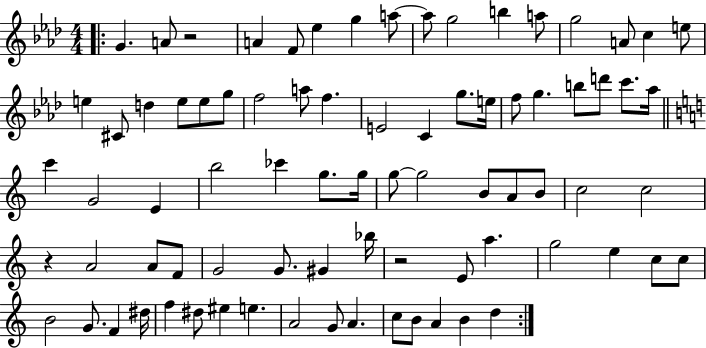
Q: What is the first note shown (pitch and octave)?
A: G4